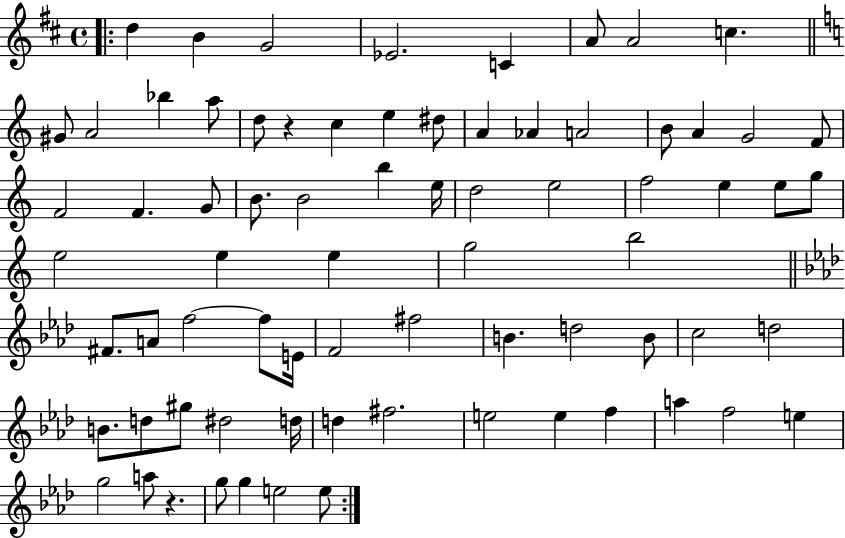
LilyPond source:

{
  \clef treble
  \time 4/4
  \defaultTimeSignature
  \key d \major
  \repeat volta 2 { \bar ".|:" d''4 b'4 g'2 | ees'2. c'4 | a'8 a'2 c''4. | \bar "||" \break \key a \minor gis'8 a'2 bes''4 a''8 | d''8 r4 c''4 e''4 dis''8 | a'4 aes'4 a'2 | b'8 a'4 g'2 f'8 | \break f'2 f'4. g'8 | b'8. b'2 b''4 e''16 | d''2 e''2 | f''2 e''4 e''8 g''8 | \break e''2 e''4 e''4 | g''2 b''2 | \bar "||" \break \key f \minor fis'8. a'8 f''2~ f''8 e'16 | f'2 fis''2 | b'4. d''2 b'8 | c''2 d''2 | \break b'8. d''8 gis''8 dis''2 d''16 | d''4 fis''2. | e''2 e''4 f''4 | a''4 f''2 e''4 | \break g''2 a''8 r4. | g''8 g''4 e''2 e''8 | }
}